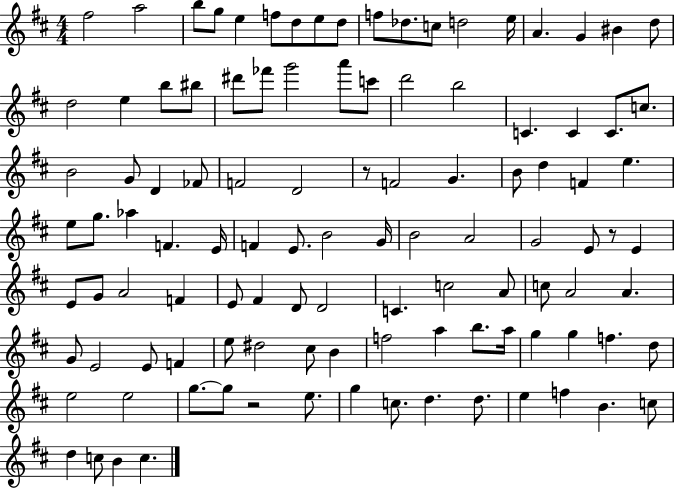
F#5/h A5/h B5/e G5/e E5/q F5/e D5/e E5/e D5/e F5/e Db5/e. C5/e D5/h E5/s A4/q. G4/q B#4/q D5/e D5/h E5/q B5/e B#5/e D#6/e Fb6/e G6/h A6/e C6/e D6/h B5/h C4/q. C4/q C4/e. C5/e. B4/h G4/e D4/q Fb4/e F4/h D4/h R/e F4/h G4/q. B4/e D5/q F4/q E5/q. E5/e G5/e. Ab5/q F4/q. E4/s F4/q E4/e. B4/h G4/s B4/h A4/h G4/h E4/e R/e E4/q E4/e G4/e A4/h F4/q E4/e F#4/q D4/e D4/h C4/q. C5/h A4/e C5/e A4/h A4/q. G4/e E4/h E4/e F4/q E5/e D#5/h C#5/e B4/q F5/h A5/q B5/e. A5/s G5/q G5/q F5/q. D5/e E5/h E5/h G5/e. G5/e R/h E5/e. G5/q C5/e. D5/q. D5/e. E5/q F5/q B4/q. C5/e D5/q C5/e B4/q C5/q.